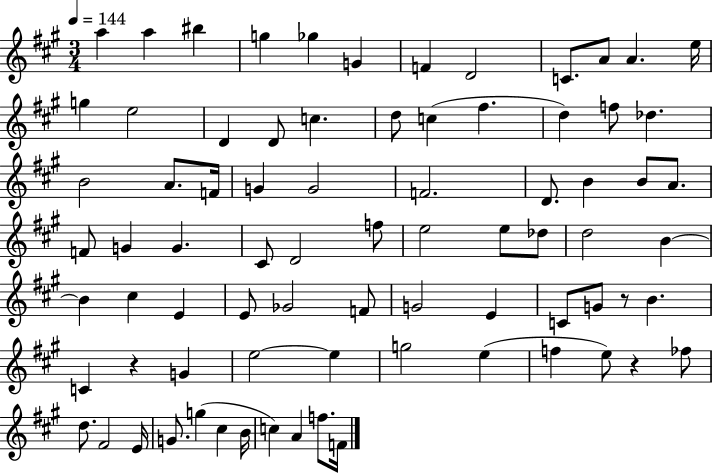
X:1
T:
M:3/4
L:1/8
Q:1/4=144
K:A
a2 a2 ^b2 | =g2 _g2 =G2 | =F2 D4 | =C3/2 A A3 e/2 |
=g2 e4 | D2 D =c3 | d (=c2 f3 | d2) =f _d3 |
B4 A3/2 =F/2 | =G2 =G4 | =F6 | D3/2 B2 B A3/2 |
=F =G2 =G3 | C D4 =f | e4 e _d | d4 B2- |
B2 c2 E2 | E _G4 =F | =G4 E2 | =C =G z B3 |
=C2 z2 =G2 | e4- e2 | =g4 (e2 | =f2 e) z2 _f |
d3/2 F4 E/2 | =G3/2 (=g2 c2 B/2 | =c2) A2 =f3/2 =F/2 |]